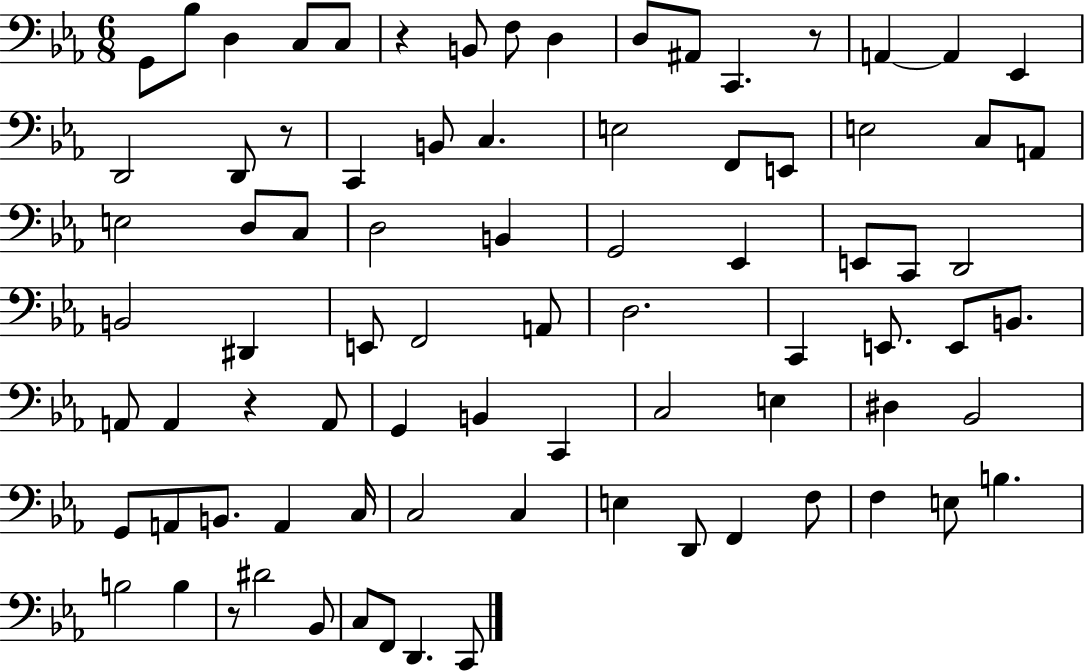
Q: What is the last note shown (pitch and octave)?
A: C2